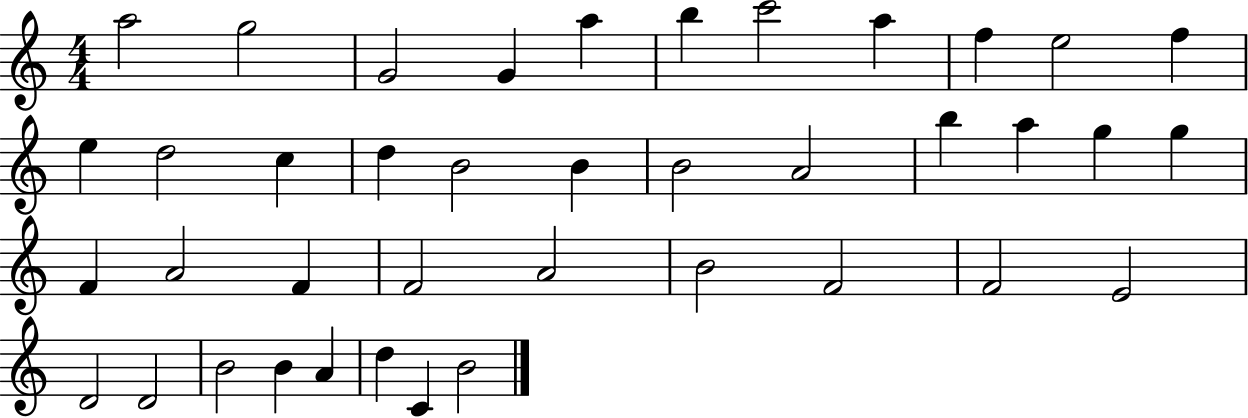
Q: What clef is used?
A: treble